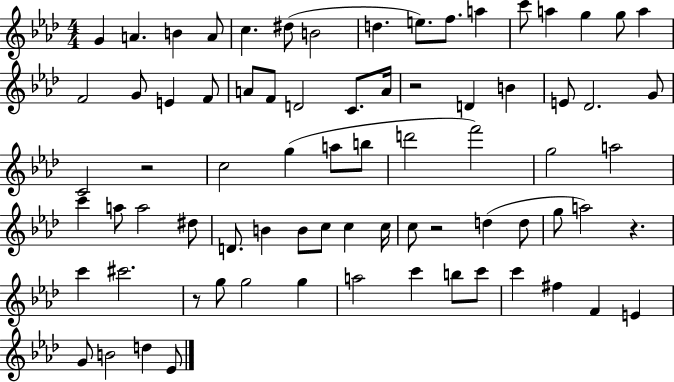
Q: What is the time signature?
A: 4/4